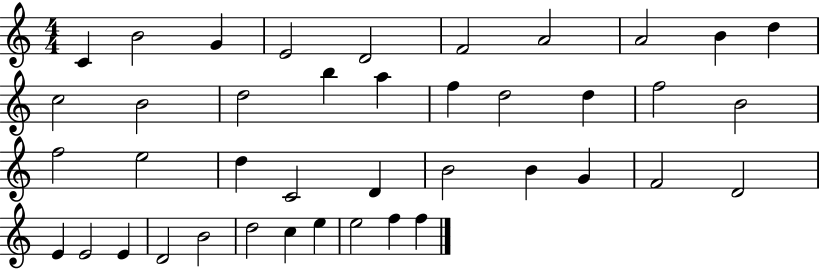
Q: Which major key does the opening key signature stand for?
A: C major